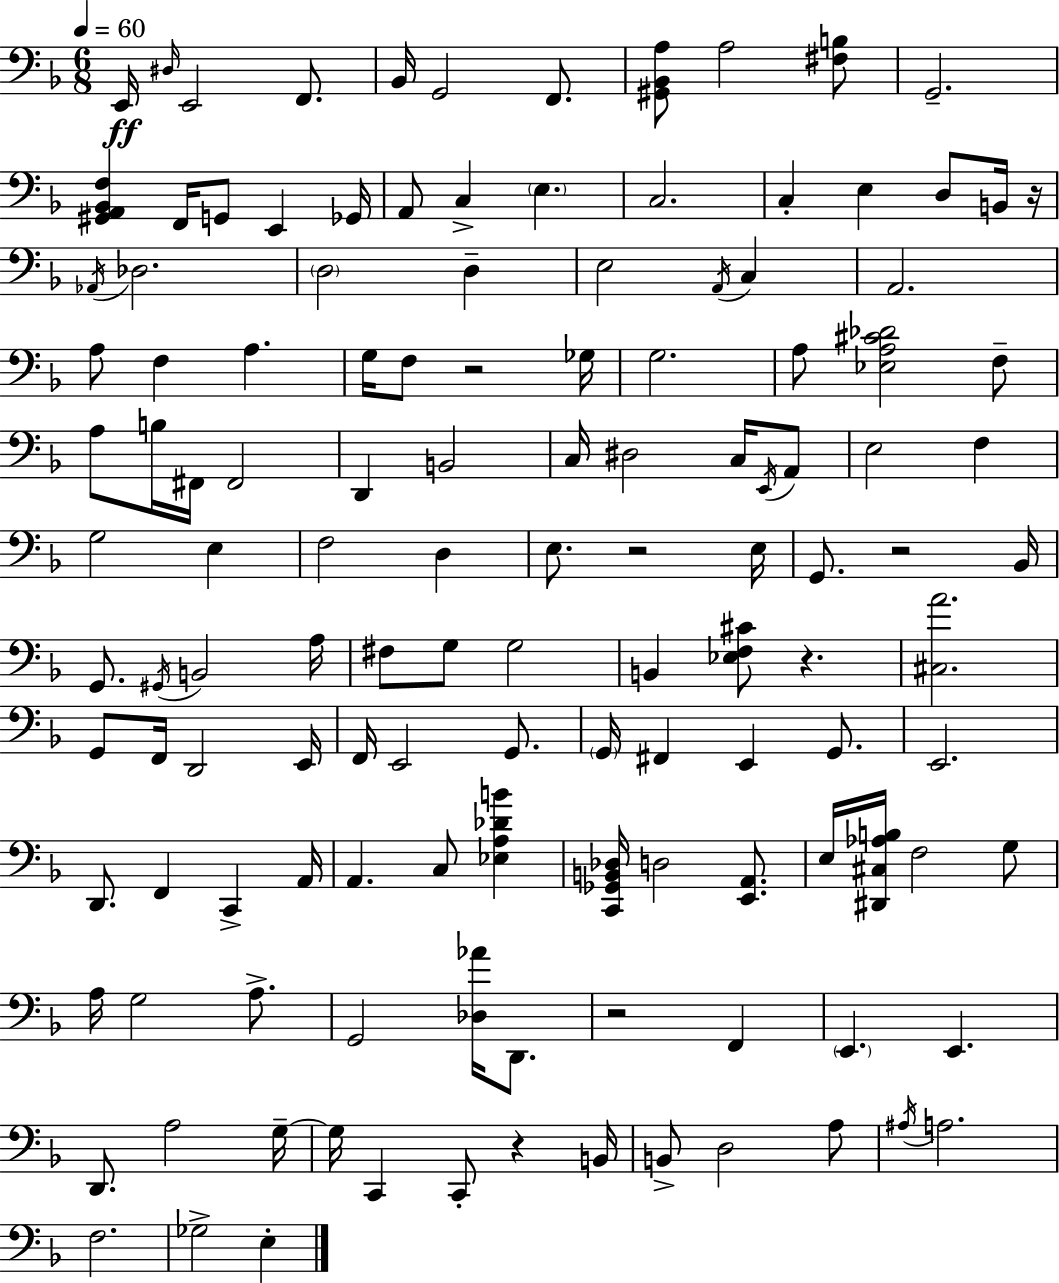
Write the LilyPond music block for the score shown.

{
  \clef bass
  \numericTimeSignature
  \time 6/8
  \key d \minor
  \tempo 4 = 60
  e,16\ff \grace { dis16 } e,2 f,8. | bes,16 g,2 f,8. | <gis, bes, a>8 a2 <fis b>8 | g,2.-- | \break <gis, a, bes, f>4 f,16 g,8 e,4 ges,16 | a,8 c4-> \parenthesize e4. | c2. | c4-. e4 d8 b,16 r16 | \break \acciaccatura { aes,16 } des2. | \parenthesize d2 d4-- | e2 \acciaccatura { a,16 } c4 | a,2. | \break a8 f4 a4. | g16 f8 r2 ges16 | g2. | a8 <ees a cis' des'>2 f8-- | \break a8 b16 fis,16 fis,2 | d,4 b,2 | c16 dis2 c16 \acciaccatura { e,16 } a,8 | e2 f4 | \break g2 e4 | f2 d4 | e8. r2 e16 | g,8. r2 bes,16 | \break g,8. \acciaccatura { gis,16 } b,2 a16 | fis8 g8 g2 | b,4 <ees f cis'>8 r4. | <cis a'>2. | \break g,8 f,16 d,2 e,16 | f,16 e,2 g,8. | \parenthesize g,16 fis,4 e,4 g,8. | e,2. | \break d,8. f,4 c,4-> a,16 | a,4. c8 <ees a des' b'>4 | <c, ges, b, des>16 d2 <e, a,>8. | e16 <dis, cis aes b>16 f2 g8 | \break a16 g2 a8.-> | g,2 <des aes'>16 d,8. | r2 f,4 | \parenthesize e,4. e,4. | \break d,8. a2 g16--~ | g16 c,4 c,8-. r4 b,16 | b,8-> d2 a8 | \acciaccatura { ais16 } a2. | \break f2. | ges2-> e4-. | \bar "|."
}